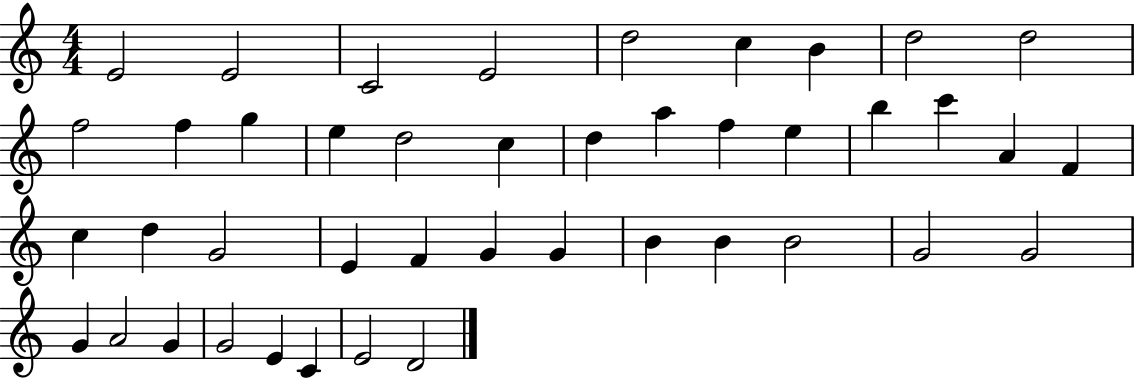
{
  \clef treble
  \numericTimeSignature
  \time 4/4
  \key c \major
  e'2 e'2 | c'2 e'2 | d''2 c''4 b'4 | d''2 d''2 | \break f''2 f''4 g''4 | e''4 d''2 c''4 | d''4 a''4 f''4 e''4 | b''4 c'''4 a'4 f'4 | \break c''4 d''4 g'2 | e'4 f'4 g'4 g'4 | b'4 b'4 b'2 | g'2 g'2 | \break g'4 a'2 g'4 | g'2 e'4 c'4 | e'2 d'2 | \bar "|."
}